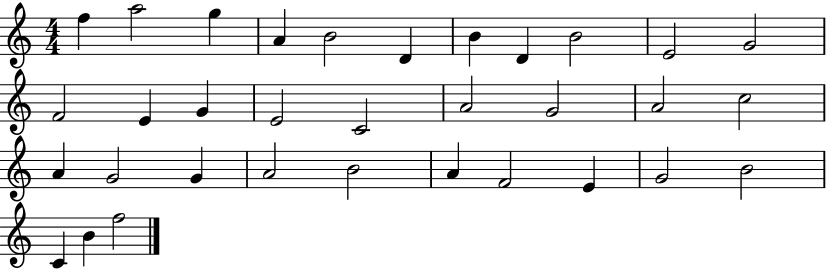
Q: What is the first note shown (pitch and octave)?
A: F5